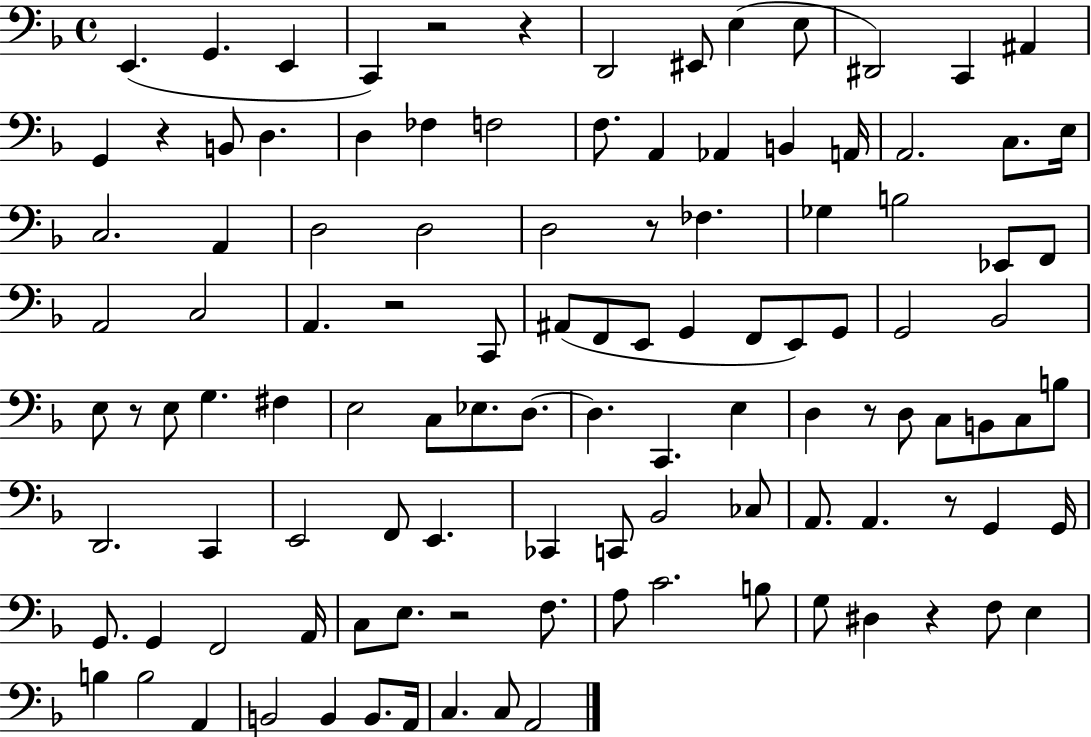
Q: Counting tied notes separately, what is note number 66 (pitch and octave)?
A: D2